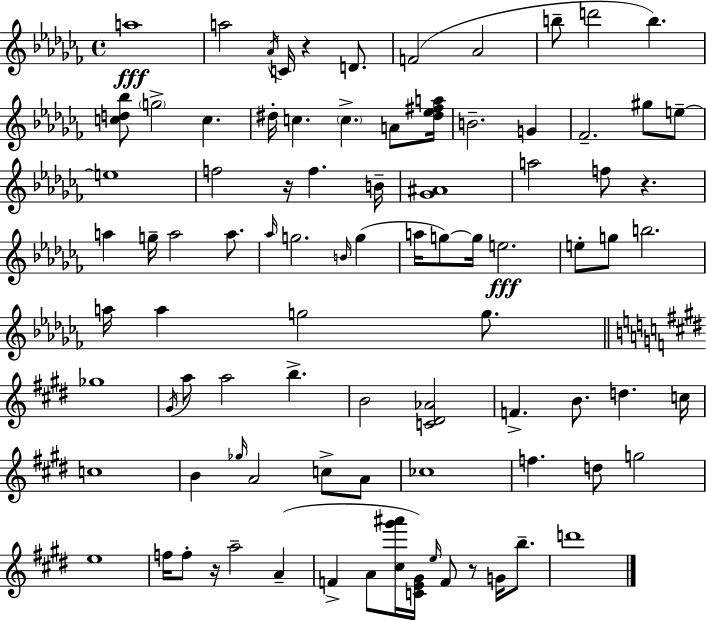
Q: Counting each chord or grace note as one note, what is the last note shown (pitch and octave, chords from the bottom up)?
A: D6